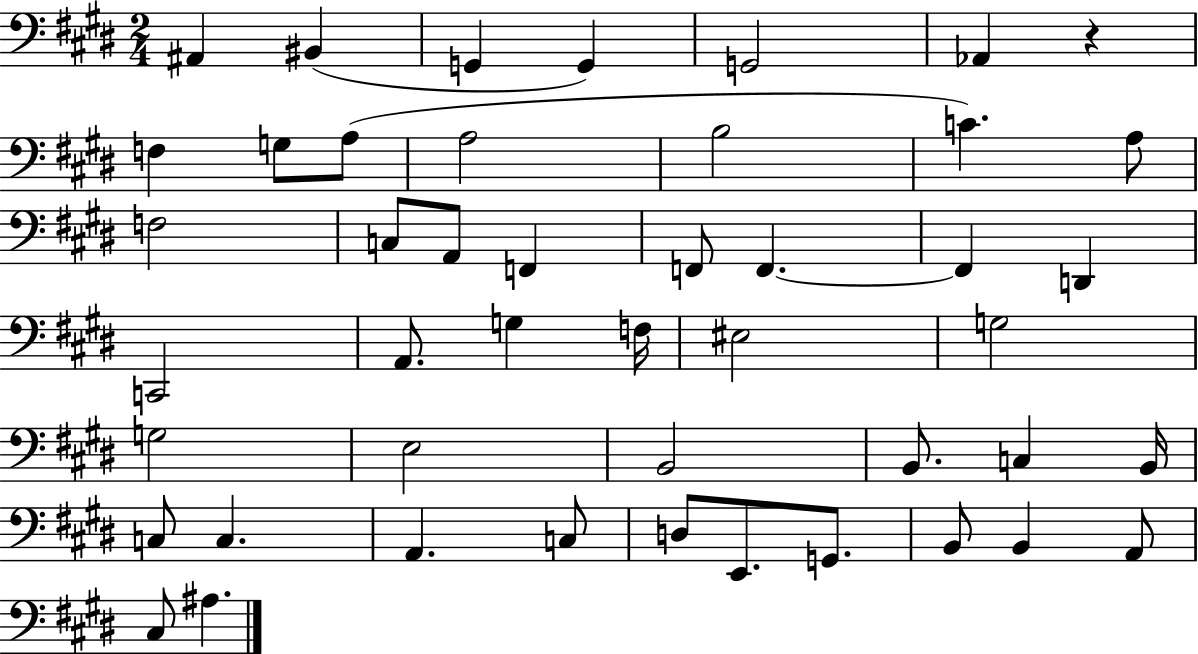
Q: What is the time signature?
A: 2/4